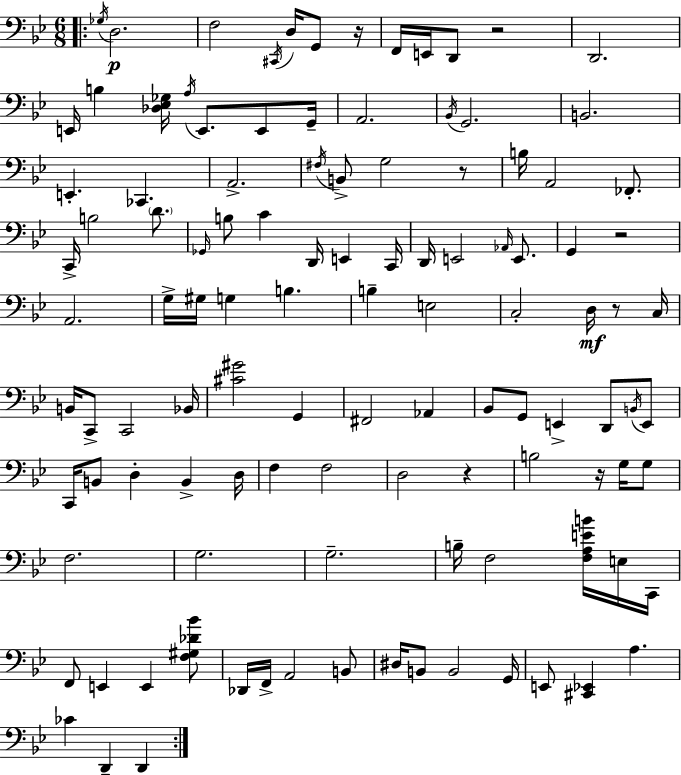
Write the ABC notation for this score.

X:1
T:
M:6/8
L:1/8
K:Gm clef=bass
|: {/_G,/2} !p!D,6 | F,4 {/^C,,/2} D,/2 G,, z/2 | F,,/2 =E,,/2 D,, z4 | D,,6 |
=E,,/2 =B,2 [_D,_E,_G,]/2 {/A,/2} =E,,3/2 =E,, !tenuto!=G,,/2 | A,,6 | {/B,,/2} G,,6 | =B,,6 |
.=E,,3 _C,,3 | !accent!A,,6 | {/^F,/2} !accent!=B,, G,4 z | =B,/2 A,,4 ._F,,3/2 |
!accent!C,,/2 =B,4 D3/2 | {_G,,/2} =B, C2 D,,/2 =E,,2 C,,/2 | D,,/2 =E,,4 {_A,,/2} =E,,3/2 | G,,2 z4 |
A,,6 | !accent!G,/2 ^G,/2 =G,2 =B,3 | !tenuto!=B,2 =E,4 | .C,4 !mf!D,/2 z C,/2 |
=B,,/2 !accent!C,, C,,4 _B,,/2 | [^C^G]4 =G,,2 | ^F,,4 _A,,2 | B,, G,, !accent!=E,,2 D,, {/=B,,/2} =E,, |
C,,/2 =B,, .D,2 !accent!=B,,2 D,/2 | F,2 F,4 | D,4 z2 | =B,4 z/2 G,/2 G, |
F,6 | G,6 | !tenuto!G,6 | !tenuto!=B,/2 F,4 [F,A,=E=B]/2 =E,/2 C,,/2 |
F,, =E,,2 =E,,2 [F,^G,_DB] | _D,,/2 !accent!F,,/2 A,,4 =B,, | ^D,/2 =B,, =B,,4 G,,/2 | =E,, [^C,,_E,,]2 A,3 |
_C2 !tenuto!D,,2 D,,2 :|